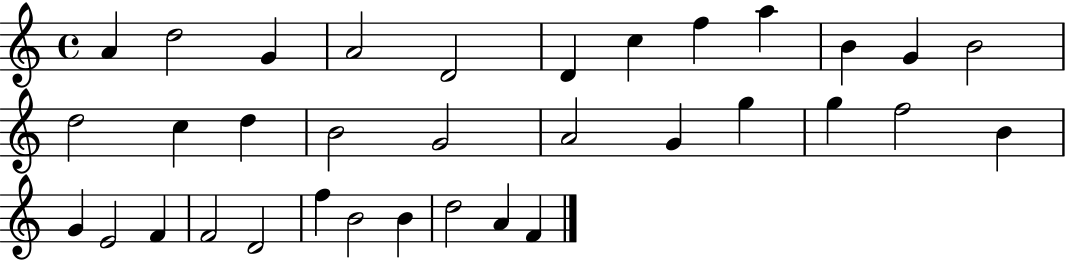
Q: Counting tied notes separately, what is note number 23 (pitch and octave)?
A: B4